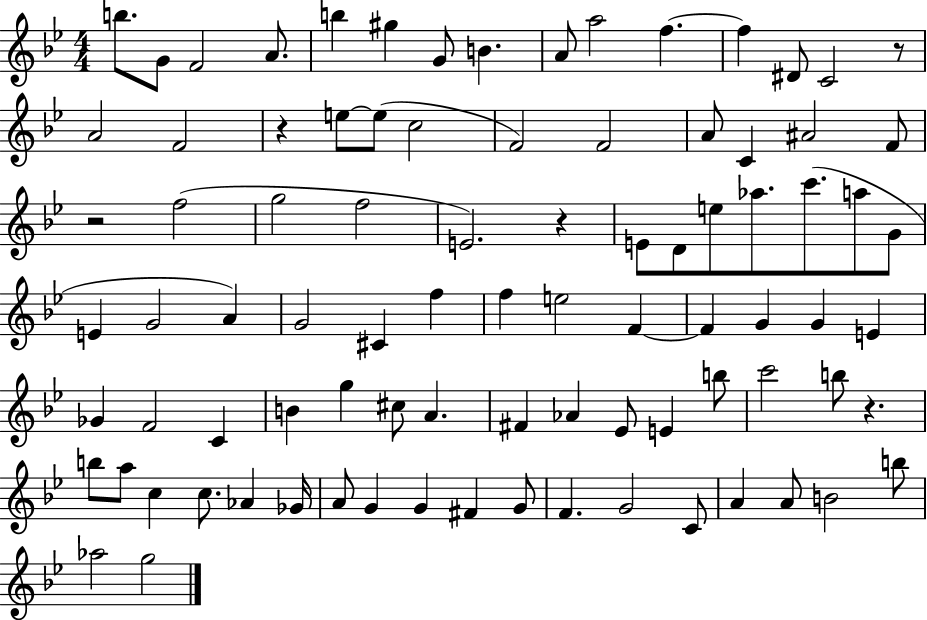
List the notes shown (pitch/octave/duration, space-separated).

B5/e. G4/e F4/h A4/e. B5/q G#5/q G4/e B4/q. A4/e A5/h F5/q. F5/q D#4/e C4/h R/e A4/h F4/h R/q E5/e E5/e C5/h F4/h F4/h A4/e C4/q A#4/h F4/e R/h F5/h G5/h F5/h E4/h. R/q E4/e D4/e E5/e Ab5/e. C6/e. A5/e G4/e E4/q G4/h A4/q G4/h C#4/q F5/q F5/q E5/h F4/q F4/q G4/q G4/q E4/q Gb4/q F4/h C4/q B4/q G5/q C#5/e A4/q. F#4/q Ab4/q Eb4/e E4/q B5/e C6/h B5/e R/q. B5/e A5/e C5/q C5/e. Ab4/q Gb4/s A4/e G4/q G4/q F#4/q G4/e F4/q. G4/h C4/e A4/q A4/e B4/h B5/e Ab5/h G5/h